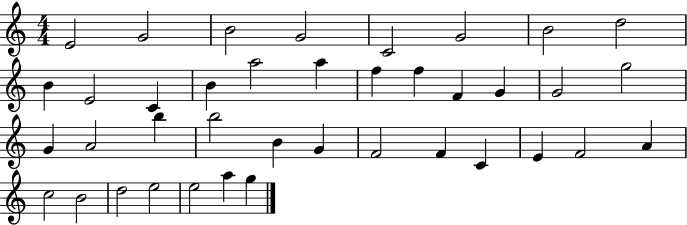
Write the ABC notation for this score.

X:1
T:
M:4/4
L:1/8
K:C
E4 G4 | B4 G4 | C4 G4 | B4 d4 |
B2 E4 C2 | B2 a4 a2 | f2 f2 F2 G2 | G4 g4 |
G2 A4 b2 | b4 B2 G2 | F4 F2 C2 | E2 F4 A2 |
c4 B4 | d4 e4 | e4 a2 g2 |]